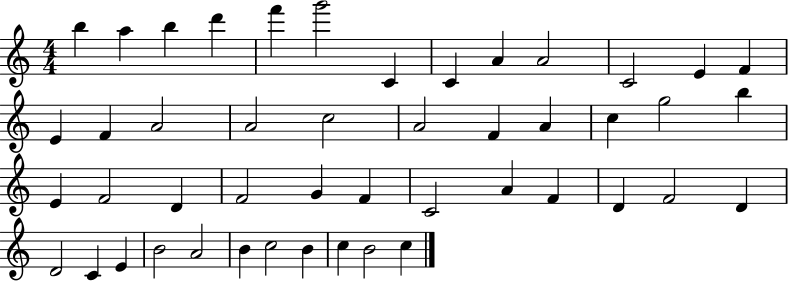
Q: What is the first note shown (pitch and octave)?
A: B5